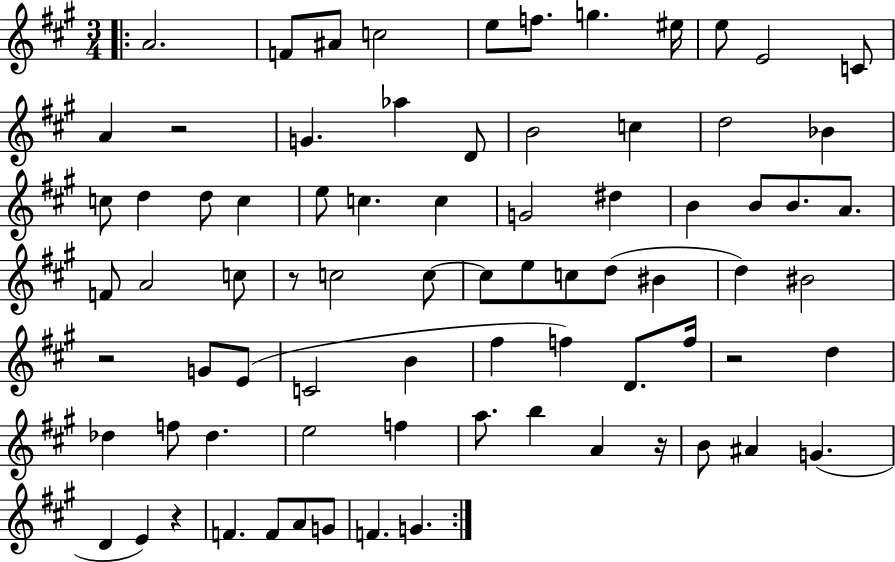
X:1
T:
M:3/4
L:1/8
K:A
|: A6 | =F ^A =c4 | e =f3/2 =g3 ^e/2 | e E4 =C |
A2 z4 | =G3 _a2 D | B4 =c2 | d4 _B2 |
=c d2 d =c2 | e =c3 =c2 | =G4 ^d2 | B2 B B3/2 A3/2 |
=F A4 =c | z =c4 =c- | =c e =c (d ^B2 | d2) ^B4 |
z4 =G (E | =C4 B2 | f2 =f2) D3/2 =f/2 | z4 d2 |
_d2 =f _d3 | e4 =f2 | a3/2 b2 A2 z/2 | B ^A2 (=G3 |
D2 E2) z2 | =F3 =F A =G | =F3 =G3 :|